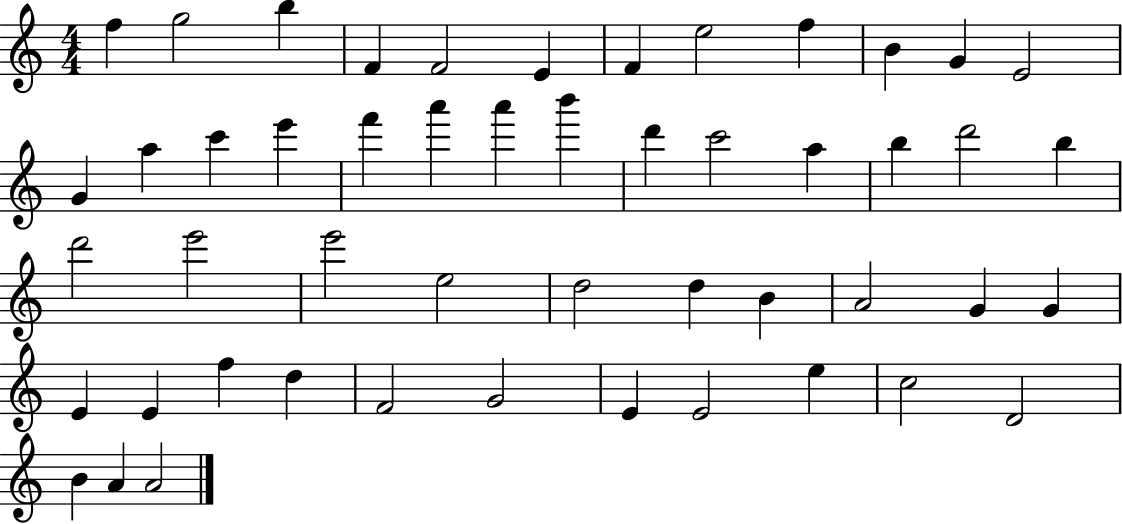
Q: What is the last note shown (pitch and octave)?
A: A4